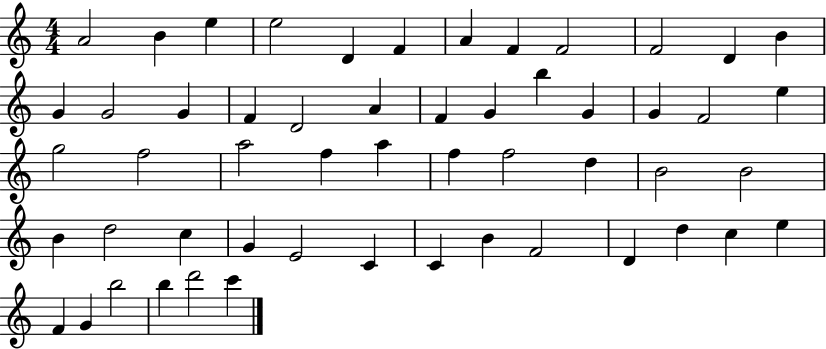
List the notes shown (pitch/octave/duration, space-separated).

A4/h B4/q E5/q E5/h D4/q F4/q A4/q F4/q F4/h F4/h D4/q B4/q G4/q G4/h G4/q F4/q D4/h A4/q F4/q G4/q B5/q G4/q G4/q F4/h E5/q G5/h F5/h A5/h F5/q A5/q F5/q F5/h D5/q B4/h B4/h B4/q D5/h C5/q G4/q E4/h C4/q C4/q B4/q F4/h D4/q D5/q C5/q E5/q F4/q G4/q B5/h B5/q D6/h C6/q